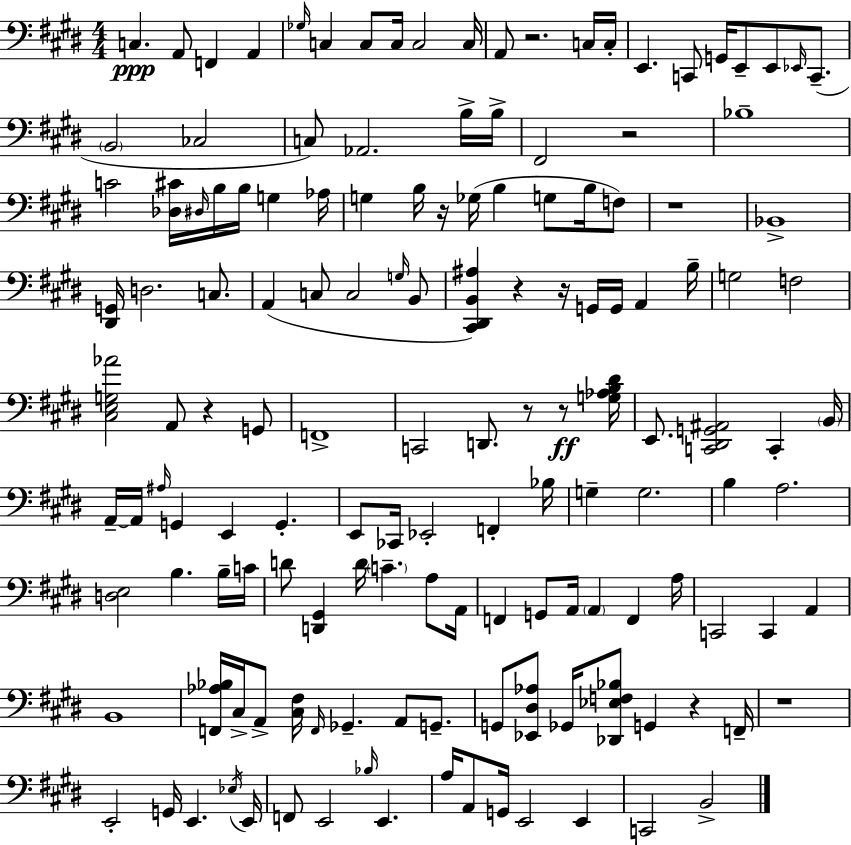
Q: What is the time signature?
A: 4/4